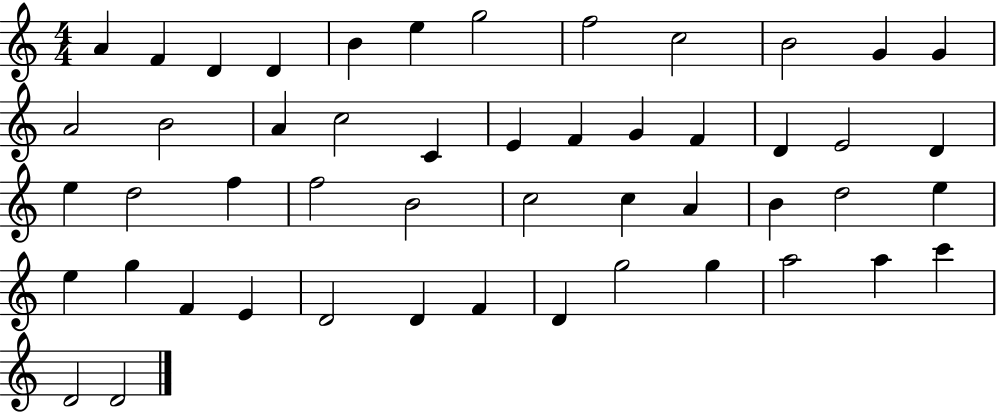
X:1
T:
M:4/4
L:1/8
K:C
A2 F2 D2 D2 | B2 e2 g4 | f4 c4 | B4 G2 G2 |
A4 B4 | A2 c4 C2 | E2 F2 G2 F2 | D2 E4 D2 |
e2 d4 f2 | f4 B4 | c4 c2 A2 | B2 d4 e2 |
e2 g2 F2 E2 | D4 D2 F2 | D2 g4 g2 | a4 a2 c'2 |
D4 D4 |]